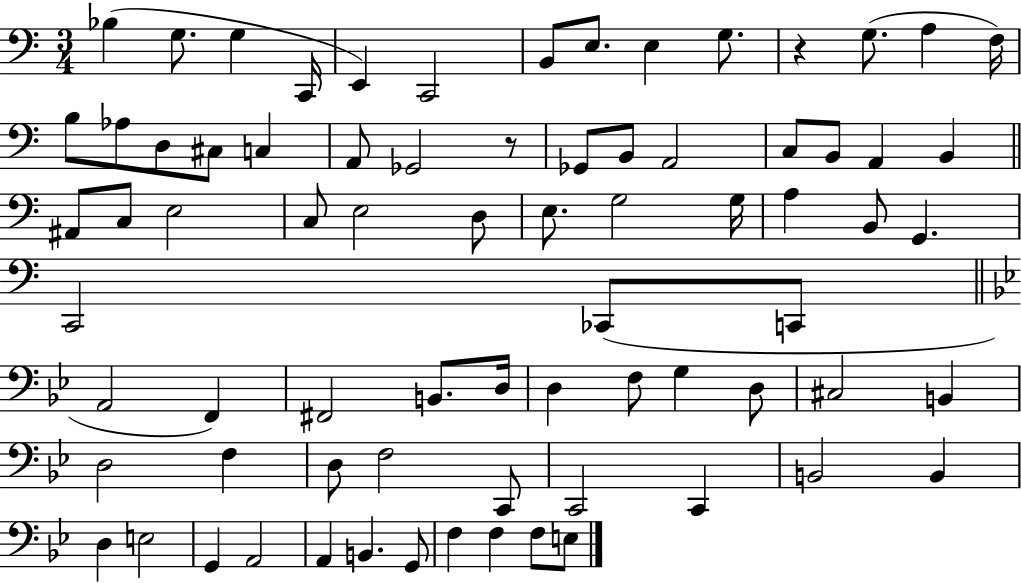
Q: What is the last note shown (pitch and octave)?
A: E3